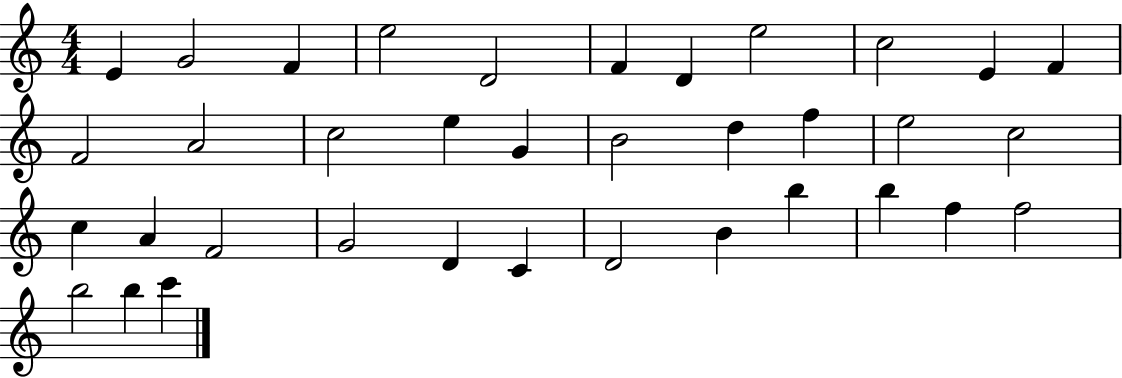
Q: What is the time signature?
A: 4/4